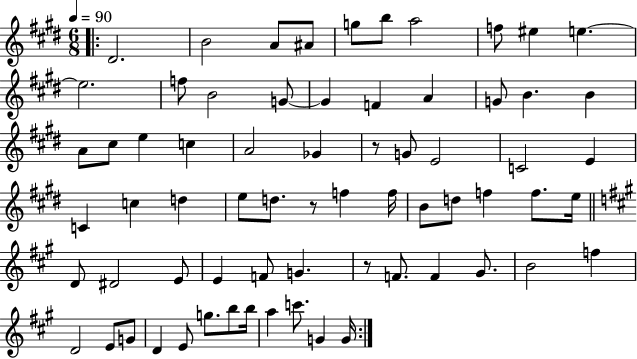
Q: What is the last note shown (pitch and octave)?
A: G4